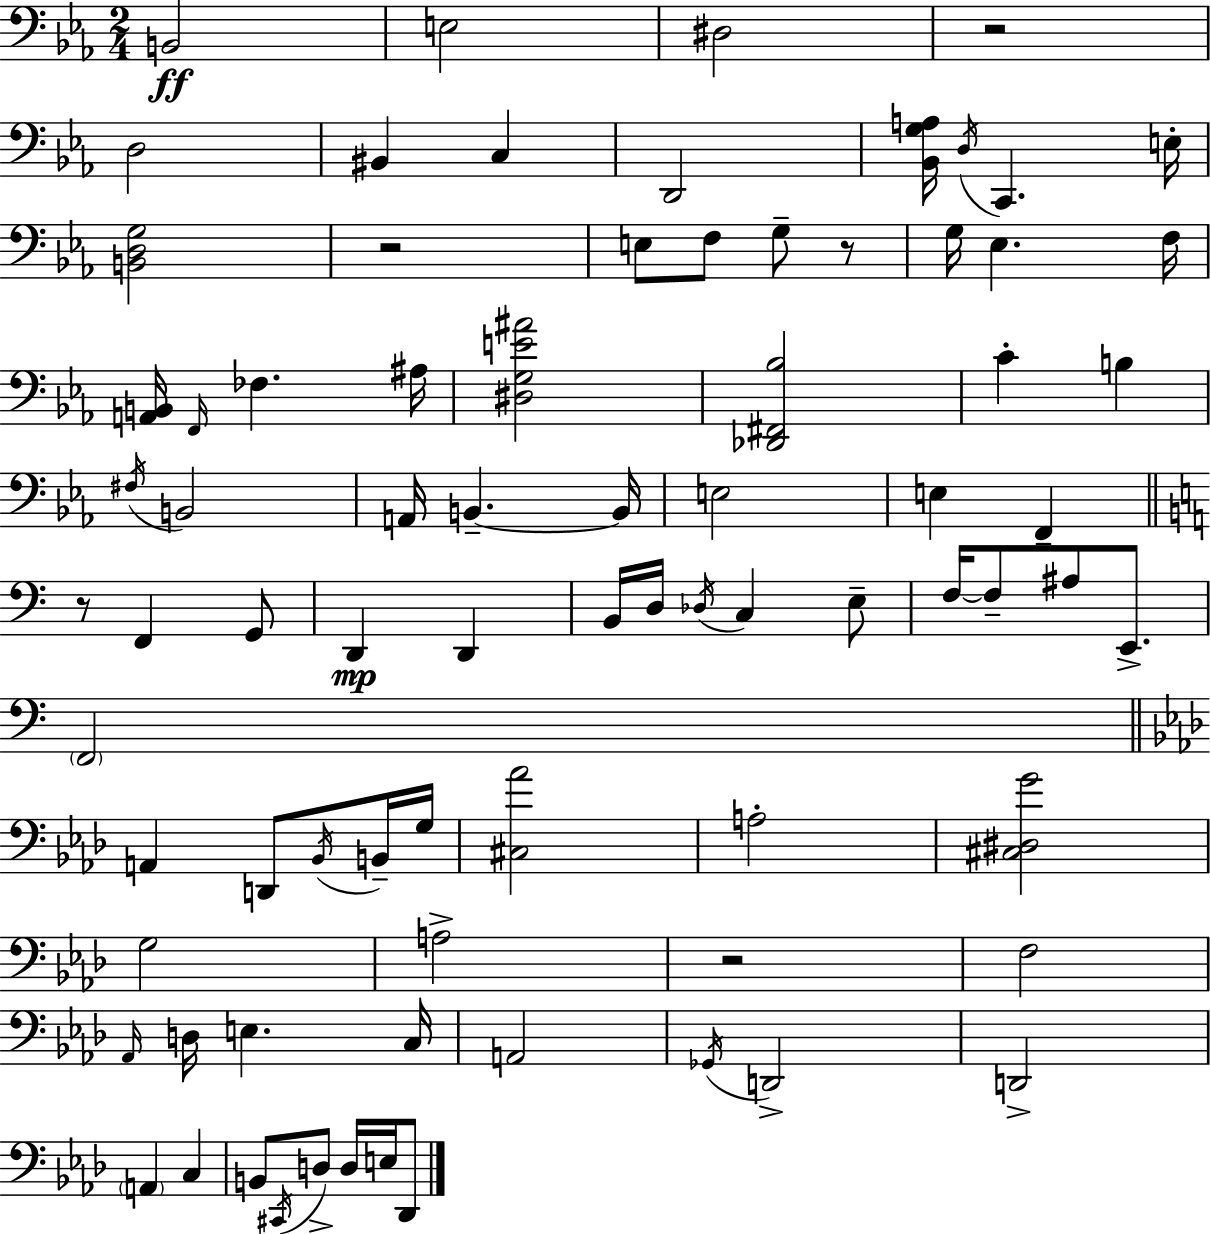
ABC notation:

X:1
T:
M:2/4
L:1/8
K:Eb clef=bass
!ff!=B,,4 | =E,4 | ^D,4 | z4 |
D,4 | ^B,,2 C,2 | D,,4 | [B,,G,=A,]/2 {/D,/2} C,,3 .=E,/2 |
[=B,,D,G,]4 | z4 | =E, F, !tenuto!G, z | G,/2 E,3 F,/2 |
[=A,,=B,,]/2 {F,,/2} _F,3 ^A,/2 | [^D,G,=E^A]4 | [_D,,^F,,B,]4 | .C2 =B,2 |
{/^F,/2} =B,,4 | =A,,/2 !tenuto!=B,,3- =B,,/2 | =E,4 | =E,2 !tenuto!F,,2 ||
K:C clef=bass
z F,,2 G,, | !mp!D,,2 D,,2 | B,,/2 D,/2 {/_D,/2} C,2 !tenuto!E, | F,/2- !tenuto!F, ^A, !accent!E,,3/2 |
F,,4 ||
K:Ab clef=bass
=A,,2 =D,, {/B,,/2} !tenuto!=B,,/2 G,/2 | [^C,A]4 | .=A,4 | [^C,^D,G]4 |
G,4 | !accent!=A,4 | z4 | F,4 |
{A,,/2} =D,/2 =E,3 C,/2 | =A,,4 | {/_G,,/2} !accent!=D,,4 | !accent!=D,,4 |
=A,,2 C,2 | =B,, {/^C,,/2} !accent!=D, =D,/2 =E,/2 _D,, |]